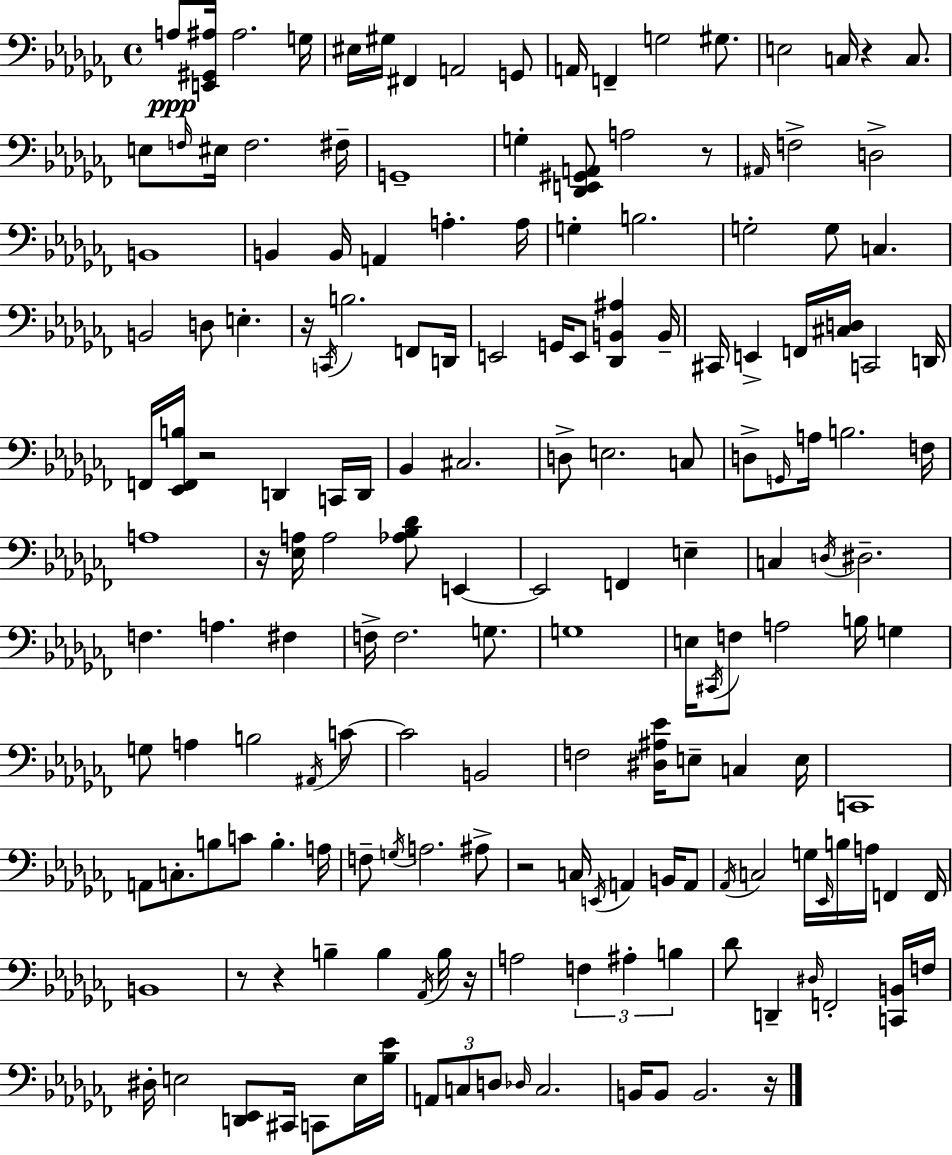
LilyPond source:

{
  \clef bass
  \time 4/4
  \defaultTimeSignature
  \key aes \minor
  a8\ppp <e, gis, ais>16 ais2. g16 | eis16 gis16 fis,4 a,2 g,8 | a,16 f,4-- g2 gis8. | e2 c16 r4 c8. | \break e8 \grace { f16 } eis16 f2. fis16-- | g,1-- | g4-. <des, e, gis, a,>8 a2 r8 | \grace { ais,16 } f2-> d2-> | \break b,1 | b,4 b,16 a,4 a4.-. a16 | g4-. b2. | g2-. g8 c4. | \break b,2 d8 e4.-. | r16 \acciaccatura { c,16 } b2. f,8 d,16 | e,2 g,16 e,8 <des, b, ais>4 b,16-- | cis,16 e,4-> f,16 <cis d>16 c,2 d,16 | \break f,16 <ees, f, b>16 r2 d,4 c,16 d,16 | bes,4 cis2. | d8-> e2. c8 | d8-> \grace { g,16 } a16 b2. f16 | \break a1 | r16 <ees a>16 a2 <aes bes des'>8 e,4~ | e,2 f,4 e4-- | c4 \acciaccatura { d16 } dis2.-- | \break f4. a4. fis4 | f16-> f2. g8. | g1 | e16 \acciaccatura { cis,16 } f8 a2 b16 g4 | \break g8 a4 b2 \acciaccatura { ais,16 } c'8~ | c'2 b,2 | f2 <dis ais ees'>16 e8-- c4 e16 | c,1 | \break a,8 c8.-. b8 c'8 b4.-. a16 | f8-- \acciaccatura { g16 } a2. ais8-> | r2 c16 \acciaccatura { e,16 } a,4 b,16 a,8 | \acciaccatura { aes,16 } c2 g16 \grace { ees,16 } b16 a16 f,4 f,16 | \break b,1 | r8 r4 b4-- b4 \acciaccatura { aes,16 } b16 r16 | a2 \tuplet 3/2 { f4 ais4-. b4 } | des'8 d,4-- \grace { dis16 } f,2-. <c, b,>16 f16 | \break dis16-. e2 <d, ees,>8 cis,16 c,8 e16 <bes ees'>16 | \tuplet 3/2 { a,8 c8 d8 } \grace { des16 } c2. | b,16 b,8 b,2. r16 | \bar "|."
}